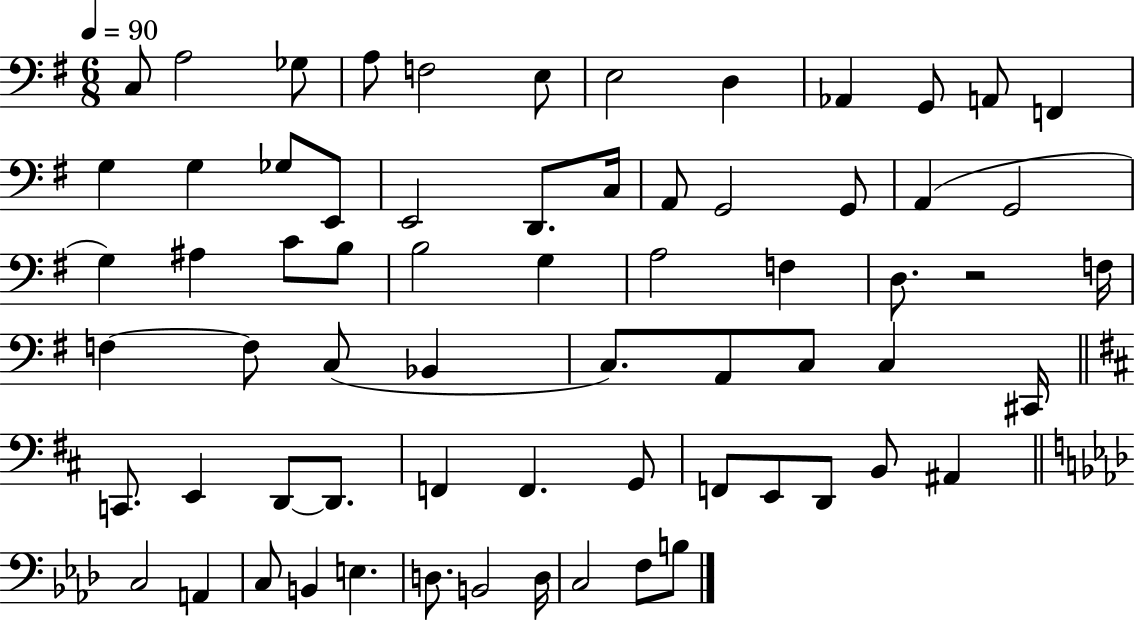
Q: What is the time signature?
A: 6/8